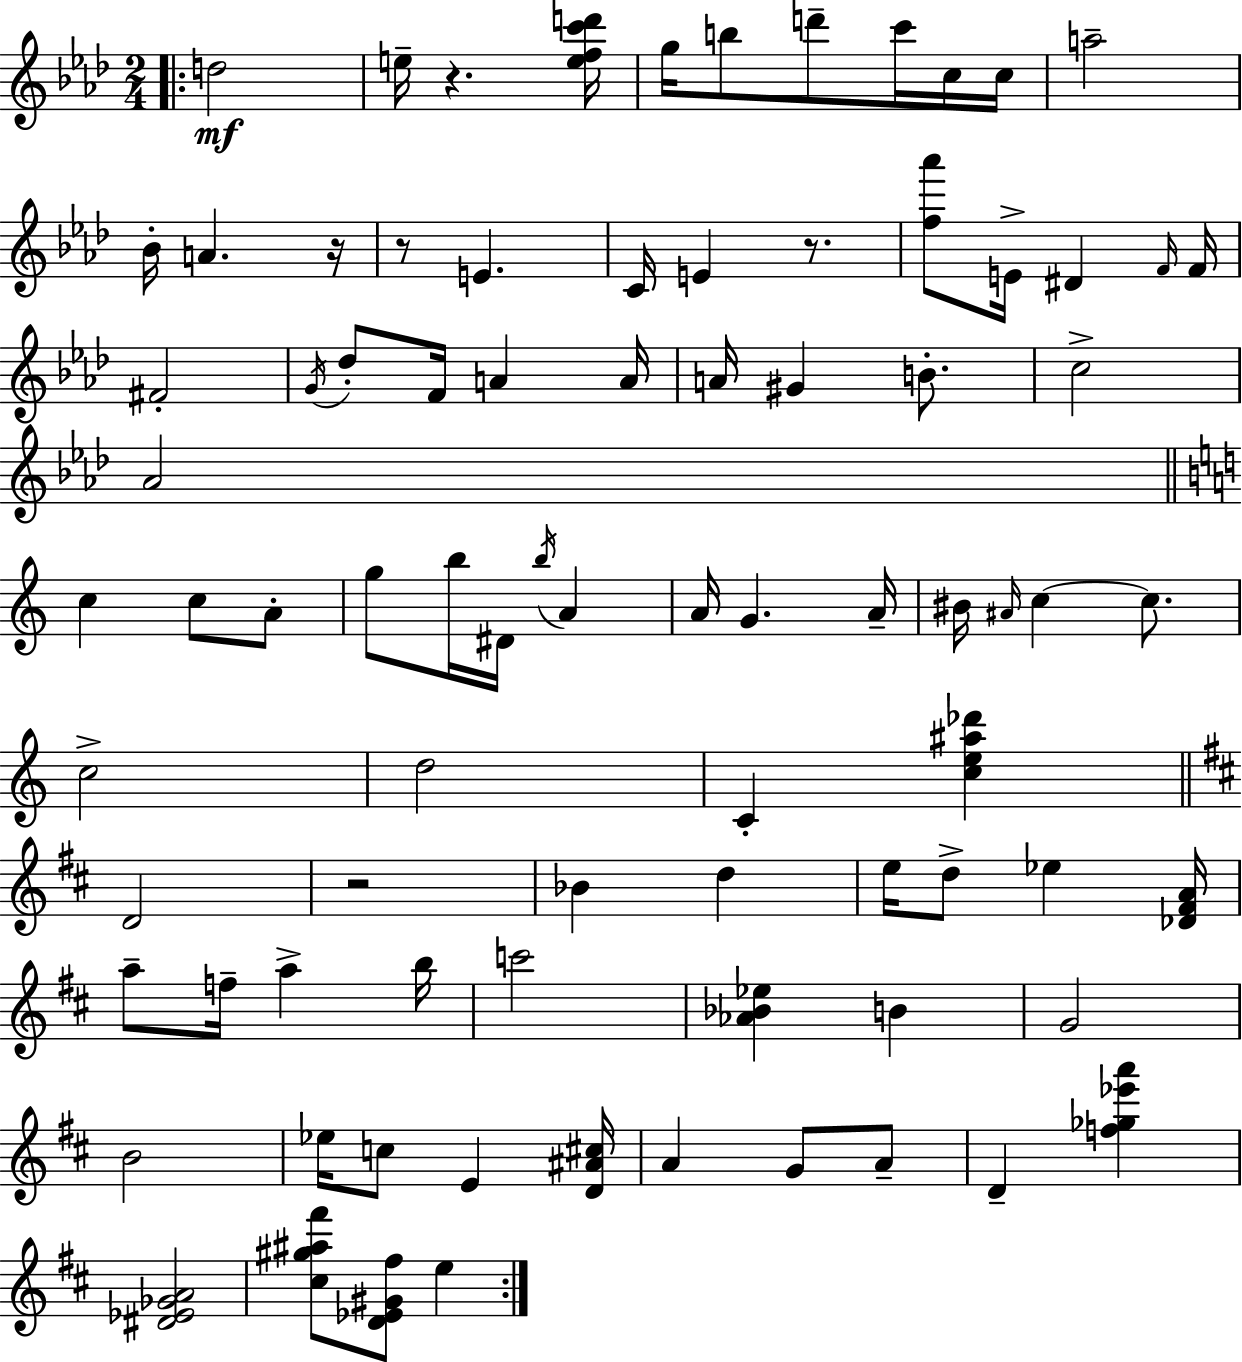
{
  \clef treble
  \numericTimeSignature
  \time 2/4
  \key aes \major
  \repeat volta 2 { \bar ".|:" d''2\mf | e''16-- r4. <e'' f'' c''' d'''>16 | g''16 b''8 d'''8-- c'''16 c''16 c''16 | a''2-- | \break bes'16-. a'4. r16 | r8 e'4. | c'16 e'4 r8. | <f'' aes'''>8 e'16-> dis'4 \grace { f'16 } f'16 | \break fis'2-. | \acciaccatura { g'16 } des''8-. f'16 a'4 a'16 | a'16 gis'4 b'8.-. | c''2-> | \break aes'2 | \bar "||" \break \key c \major c''4 c''8 a'8-. | g''8 b''16 dis'16 \acciaccatura { b''16 } a'4 | a'16 g'4. a'16-- | bis'16 \grace { ais'16 } c''4~ c''8. | \break c''2-> | d''2 | c'4-. <c'' e'' ais'' des'''>4 | \bar "||" \break \key d \major d'2 | r2 | bes'4 d''4 | e''16 d''8-> ees''4 <des' fis' a'>16 | \break a''8-- f''16-- a''4-> b''16 | c'''2 | <aes' bes' ees''>4 b'4 | g'2 | \break b'2 | ees''16 c''8 e'4 <d' ais' cis''>16 | a'4 g'8 a'8-- | d'4-- <f'' ges'' ees''' a'''>4 | \break <dis' ees' ges' a'>2 | <cis'' gis'' ais'' fis'''>8 <d' ees' gis' fis''>8 e''4 | }
}